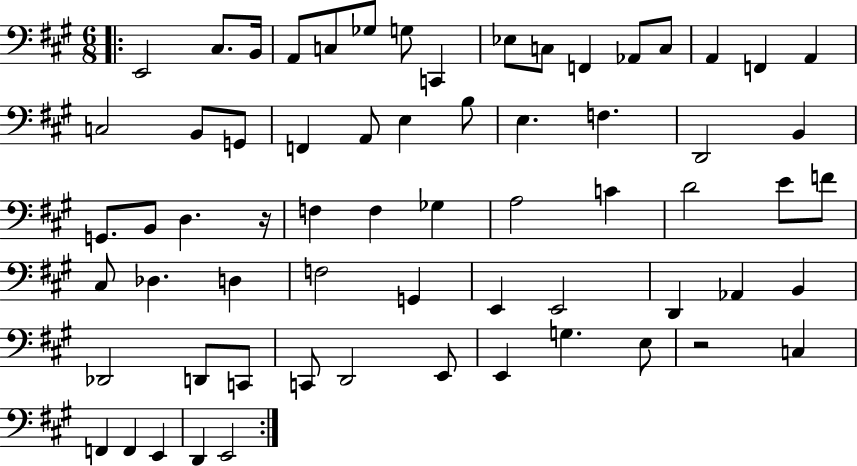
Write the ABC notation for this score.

X:1
T:
M:6/8
L:1/8
K:A clef=bass
|: E,,4 C,3/2 B,,/2 | A,, =C, _G, =G, =C,,2 | _E, =C, =F,,2 _A,, =C, | A,,2 =F,,2 A,,2 |
=C,4 B,, =G,, | =F,,2 A,, E,2 B, | E,3 =F,3 | D,,4 B,,2 |
=G,,3/2 B,, D,3 z/2 | =F,2 =F,2 _G,2 | A,4 =C2 | D4 E =F |
C, _D,3 =D,2 | =F,4 =G,,2 | E,,2 E,,4 | D,,2 _A,,2 B,,2 |
_D,,4 =D,, =C,, | =C,, D,,4 E,, | E,,2 =G,3 E, | z4 =C,2 |
=F,,2 =F,,2 E,,2 | D,,2 E,,4 :|